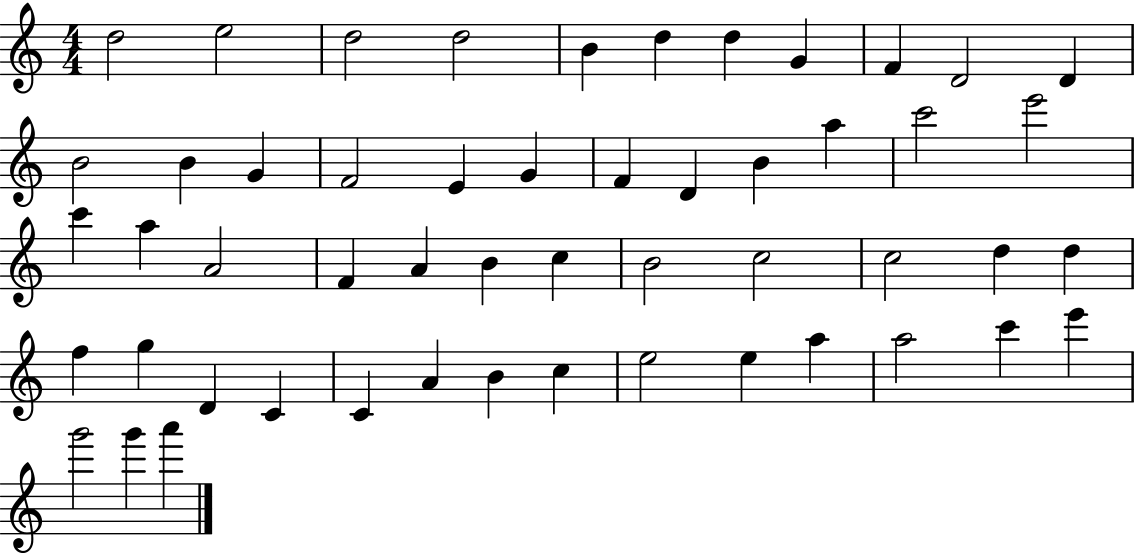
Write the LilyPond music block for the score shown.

{
  \clef treble
  \numericTimeSignature
  \time 4/4
  \key c \major
  d''2 e''2 | d''2 d''2 | b'4 d''4 d''4 g'4 | f'4 d'2 d'4 | \break b'2 b'4 g'4 | f'2 e'4 g'4 | f'4 d'4 b'4 a''4 | c'''2 e'''2 | \break c'''4 a''4 a'2 | f'4 a'4 b'4 c''4 | b'2 c''2 | c''2 d''4 d''4 | \break f''4 g''4 d'4 c'4 | c'4 a'4 b'4 c''4 | e''2 e''4 a''4 | a''2 c'''4 e'''4 | \break g'''2 g'''4 a'''4 | \bar "|."
}